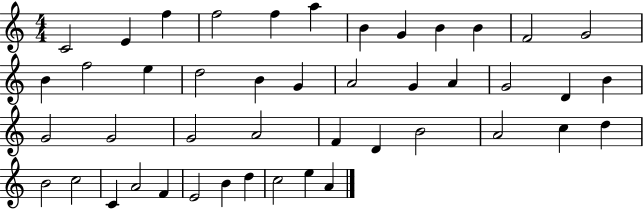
C4/h E4/q F5/q F5/h F5/q A5/q B4/q G4/q B4/q B4/q F4/h G4/h B4/q F5/h E5/q D5/h B4/q G4/q A4/h G4/q A4/q G4/h D4/q B4/q G4/h G4/h G4/h A4/h F4/q D4/q B4/h A4/h C5/q D5/q B4/h C5/h C4/q A4/h F4/q E4/h B4/q D5/q C5/h E5/q A4/q